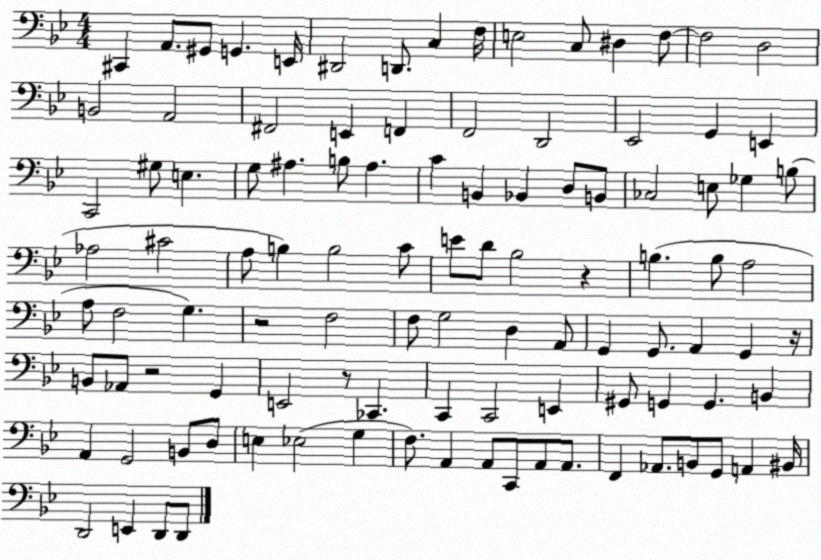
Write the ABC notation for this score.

X:1
T:
M:4/4
L:1/8
K:Bb clef=bass
^C,,2 A,,3/2 ^G,, =G,,3 =E,,/2 | ^D,,4 =D,,3/2 C,2 F,/2 | =E,4 C, ^D,2 F,- | F,4 D,4 |
=B,,4 A,,4 | ^F,,4 =E,,2 =F,,2 | F,,4 D,,4 | E,,4 G,,2 =E,,2 |
C,,4 ^G, =E,3 | G, ^A,3 =B, ^A,3 | C2 =B,,2 _B,,2 D, =B,, | _C,4 =E, _G,2 (=B, |
_A,4 ^C4 | A, =B,2) =B,4 C | =E D B,4 z2 | (=B,3 =B, A,4 |
A, F,4 G,3) | z4 F,4 | F, G,4 D,2 A,, | G,,2 G,,3/2 A,,2 G,,2 z/2 |
=B,, _A,, z4 G,,2 | =E,,4 z _C,,3 | C,,2 C,,4 =E,,2 | ^G,, =G,,2 =G,,3 =B,,2 |
A,,2 G,,4 =B,, D, | =E,2 (_E,4 G,2 | F,3/2) A,,2 A,, C,, A,, A,,3/2 | F,,2 _A,,3/2 =B,, G,, =A,,2 ^B,,/2 |
D,,4 =E,,2 D,, D,, |]